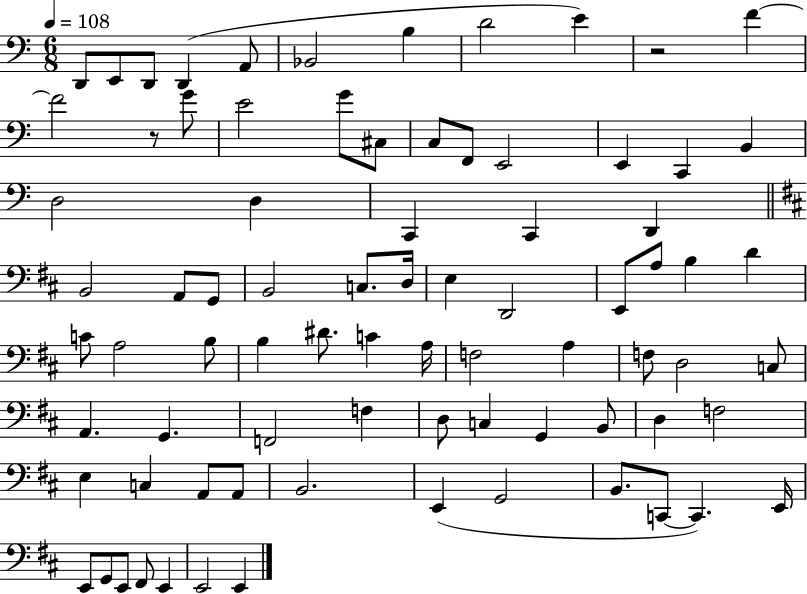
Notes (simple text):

D2/e E2/e D2/e D2/q A2/e Bb2/h B3/q D4/h E4/q R/h F4/q F4/h R/e G4/e E4/h G4/e C#3/e C3/e F2/e E2/h E2/q C2/q B2/q D3/h D3/q C2/q C2/q D2/q B2/h A2/e G2/e B2/h C3/e. D3/s E3/q D2/h E2/e A3/e B3/q D4/q C4/e A3/h B3/e B3/q D#4/e. C4/q A3/s F3/h A3/q F3/e D3/h C3/e A2/q. G2/q. F2/h F3/q D3/e C3/q G2/q B2/e D3/q F3/h E3/q C3/q A2/e A2/e B2/h. E2/q G2/h B2/e. C2/e C2/q. E2/s E2/e G2/e E2/e F#2/e E2/q E2/h E2/q